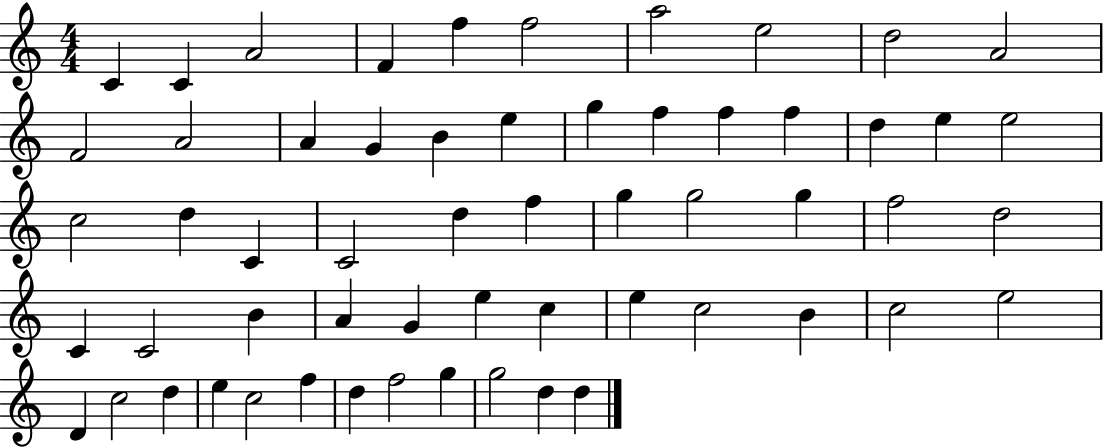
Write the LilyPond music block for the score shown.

{
  \clef treble
  \numericTimeSignature
  \time 4/4
  \key c \major
  c'4 c'4 a'2 | f'4 f''4 f''2 | a''2 e''2 | d''2 a'2 | \break f'2 a'2 | a'4 g'4 b'4 e''4 | g''4 f''4 f''4 f''4 | d''4 e''4 e''2 | \break c''2 d''4 c'4 | c'2 d''4 f''4 | g''4 g''2 g''4 | f''2 d''2 | \break c'4 c'2 b'4 | a'4 g'4 e''4 c''4 | e''4 c''2 b'4 | c''2 e''2 | \break d'4 c''2 d''4 | e''4 c''2 f''4 | d''4 f''2 g''4 | g''2 d''4 d''4 | \break \bar "|."
}